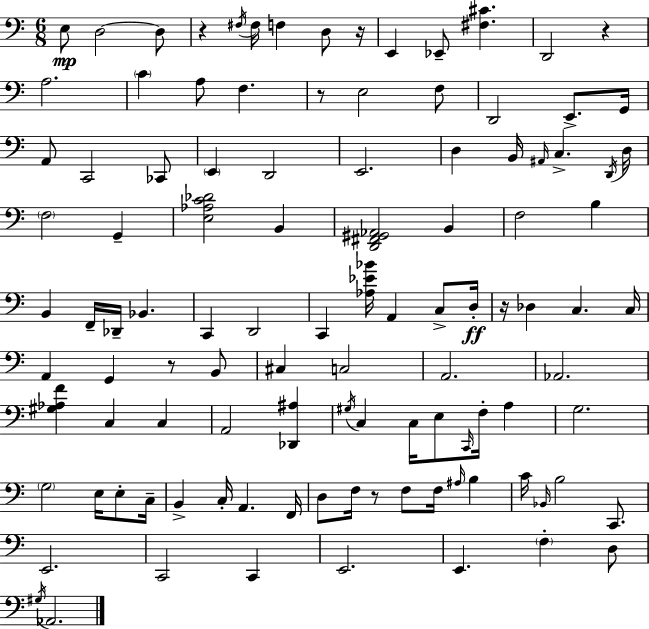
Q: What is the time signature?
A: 6/8